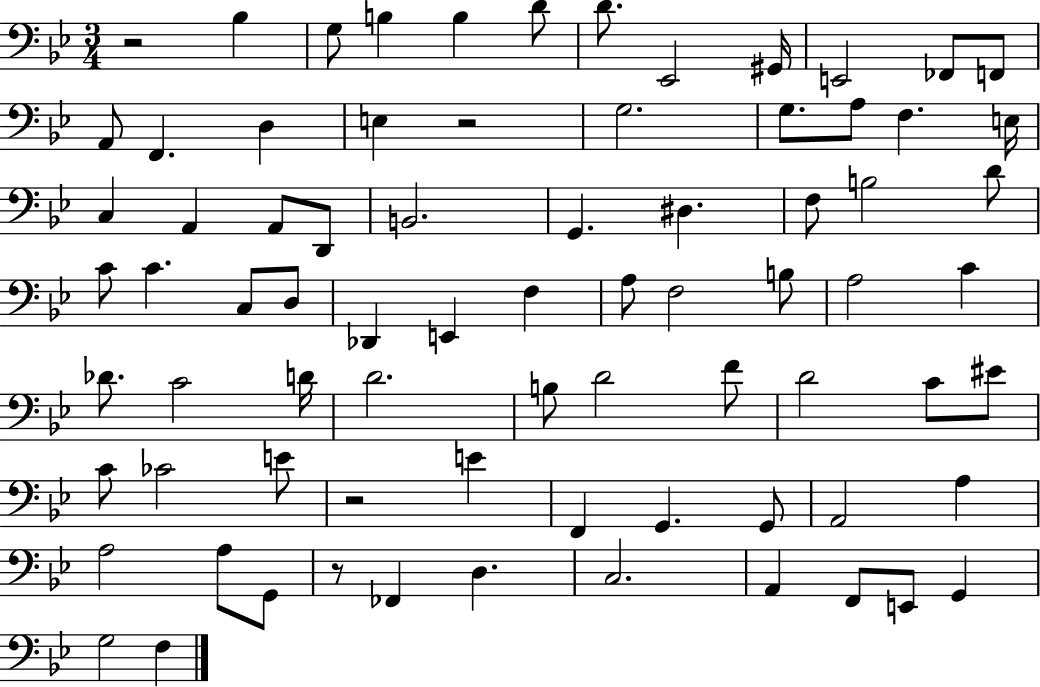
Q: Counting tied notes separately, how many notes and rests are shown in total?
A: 77